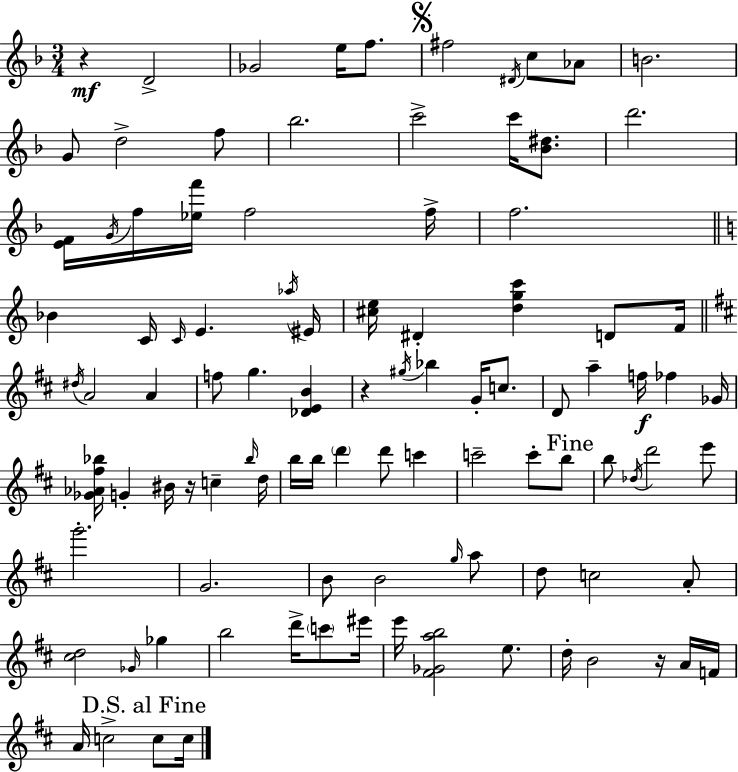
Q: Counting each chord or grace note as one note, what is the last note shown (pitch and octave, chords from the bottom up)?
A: C5